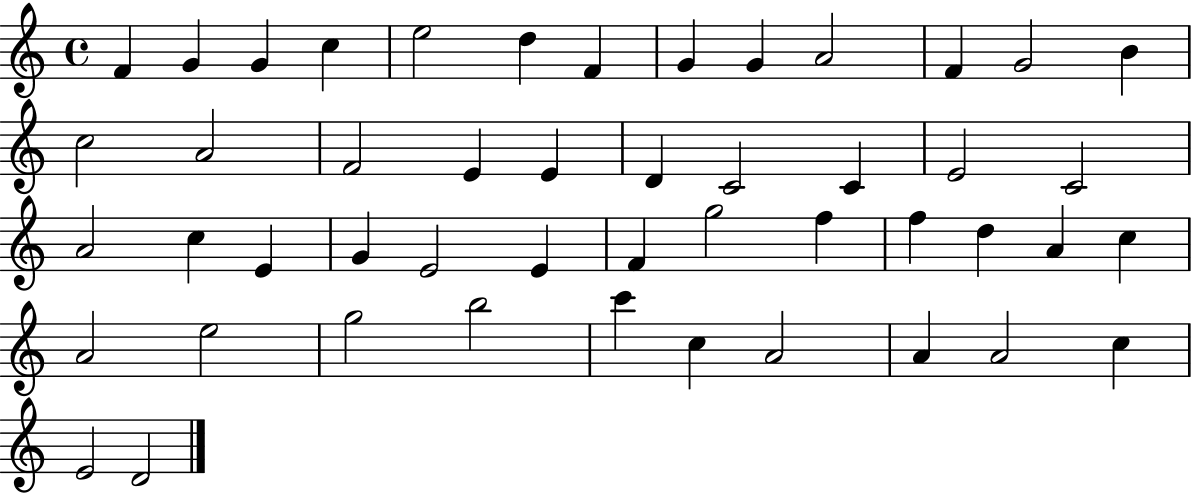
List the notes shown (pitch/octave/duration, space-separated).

F4/q G4/q G4/q C5/q E5/h D5/q F4/q G4/q G4/q A4/h F4/q G4/h B4/q C5/h A4/h F4/h E4/q E4/q D4/q C4/h C4/q E4/h C4/h A4/h C5/q E4/q G4/q E4/h E4/q F4/q G5/h F5/q F5/q D5/q A4/q C5/q A4/h E5/h G5/h B5/h C6/q C5/q A4/h A4/q A4/h C5/q E4/h D4/h